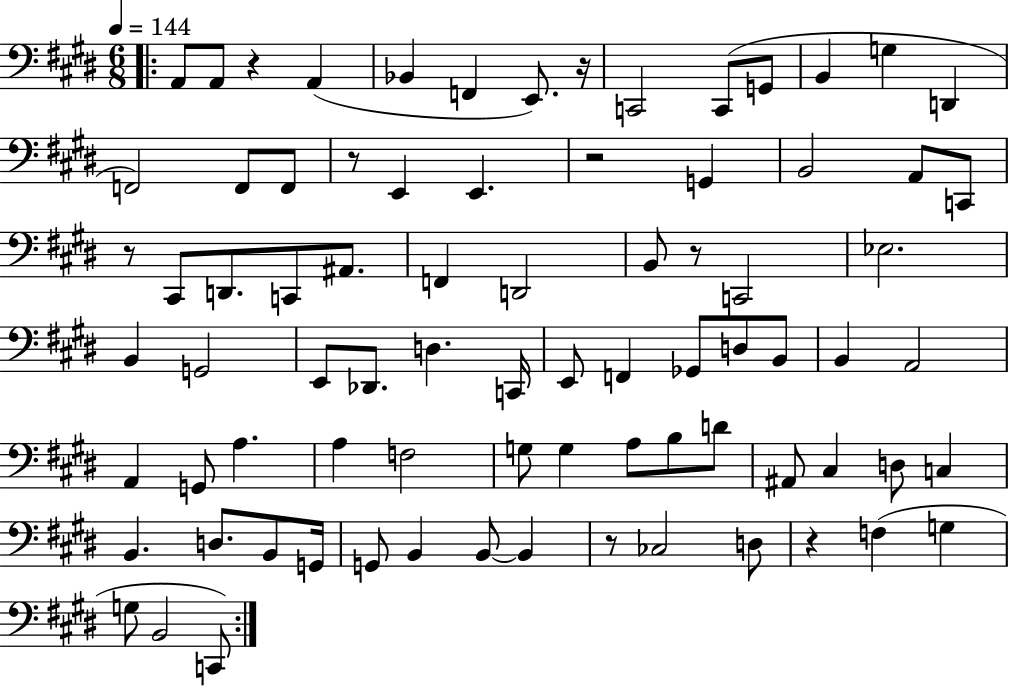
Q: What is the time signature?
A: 6/8